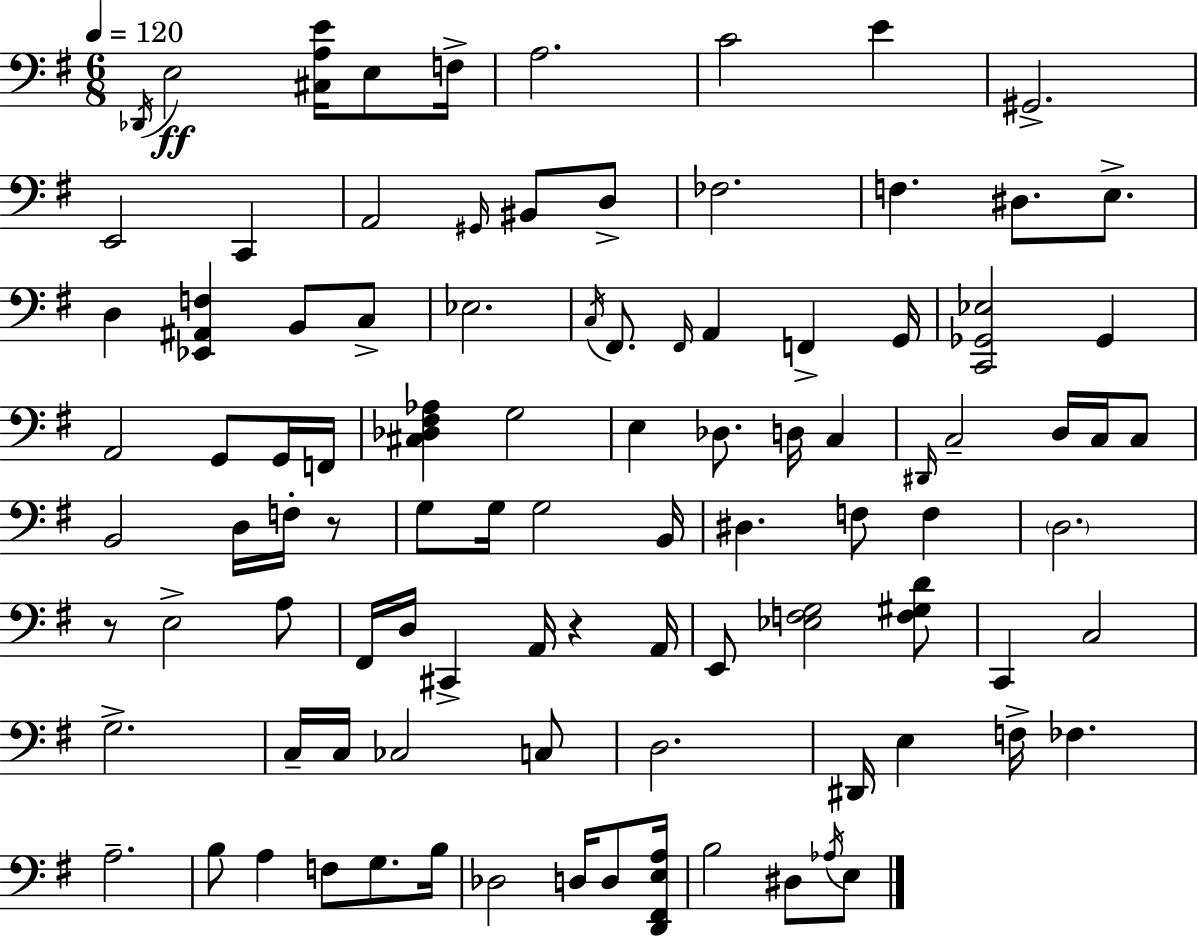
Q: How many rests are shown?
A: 3